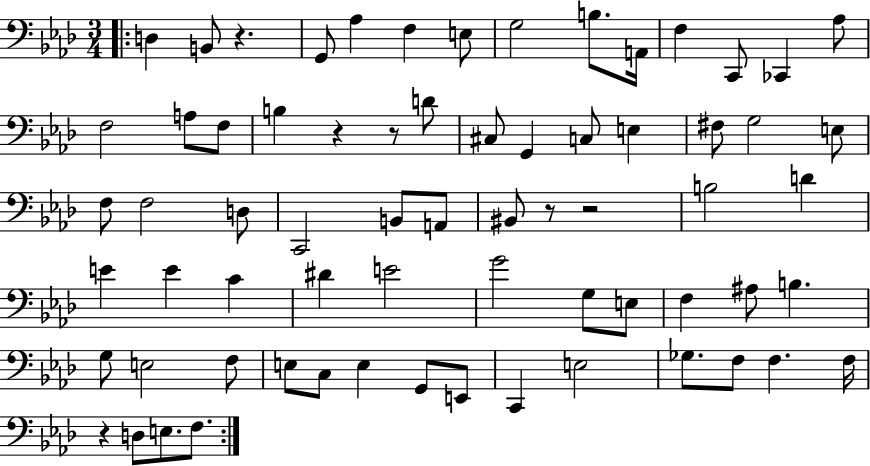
{
  \clef bass
  \numericTimeSignature
  \time 3/4
  \key aes \major
  \repeat volta 2 { \bar ".|:" d4 b,8 r4. | g,8 aes4 f4 e8 | g2 b8. a,16 | f4 c,8 ces,4 aes8 | \break f2 a8 f8 | b4 r4 r8 d'8 | cis8 g,4 c8 e4 | fis8 g2 e8 | \break f8 f2 d8 | c,2 b,8 a,8 | bis,8 r8 r2 | b2 d'4 | \break e'4 e'4 c'4 | dis'4 e'2 | g'2 g8 e8 | f4 ais8 b4. | \break g8 e2 f8 | e8 c8 e4 g,8 e,8 | c,4 e2 | ges8. f8 f4. f16 | \break r4 d8 e8. f8. | }
}